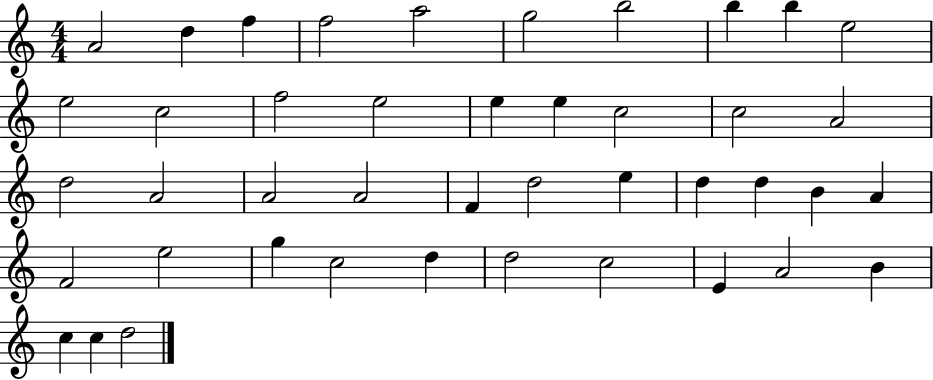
{
  \clef treble
  \numericTimeSignature
  \time 4/4
  \key c \major
  a'2 d''4 f''4 | f''2 a''2 | g''2 b''2 | b''4 b''4 e''2 | \break e''2 c''2 | f''2 e''2 | e''4 e''4 c''2 | c''2 a'2 | \break d''2 a'2 | a'2 a'2 | f'4 d''2 e''4 | d''4 d''4 b'4 a'4 | \break f'2 e''2 | g''4 c''2 d''4 | d''2 c''2 | e'4 a'2 b'4 | \break c''4 c''4 d''2 | \bar "|."
}